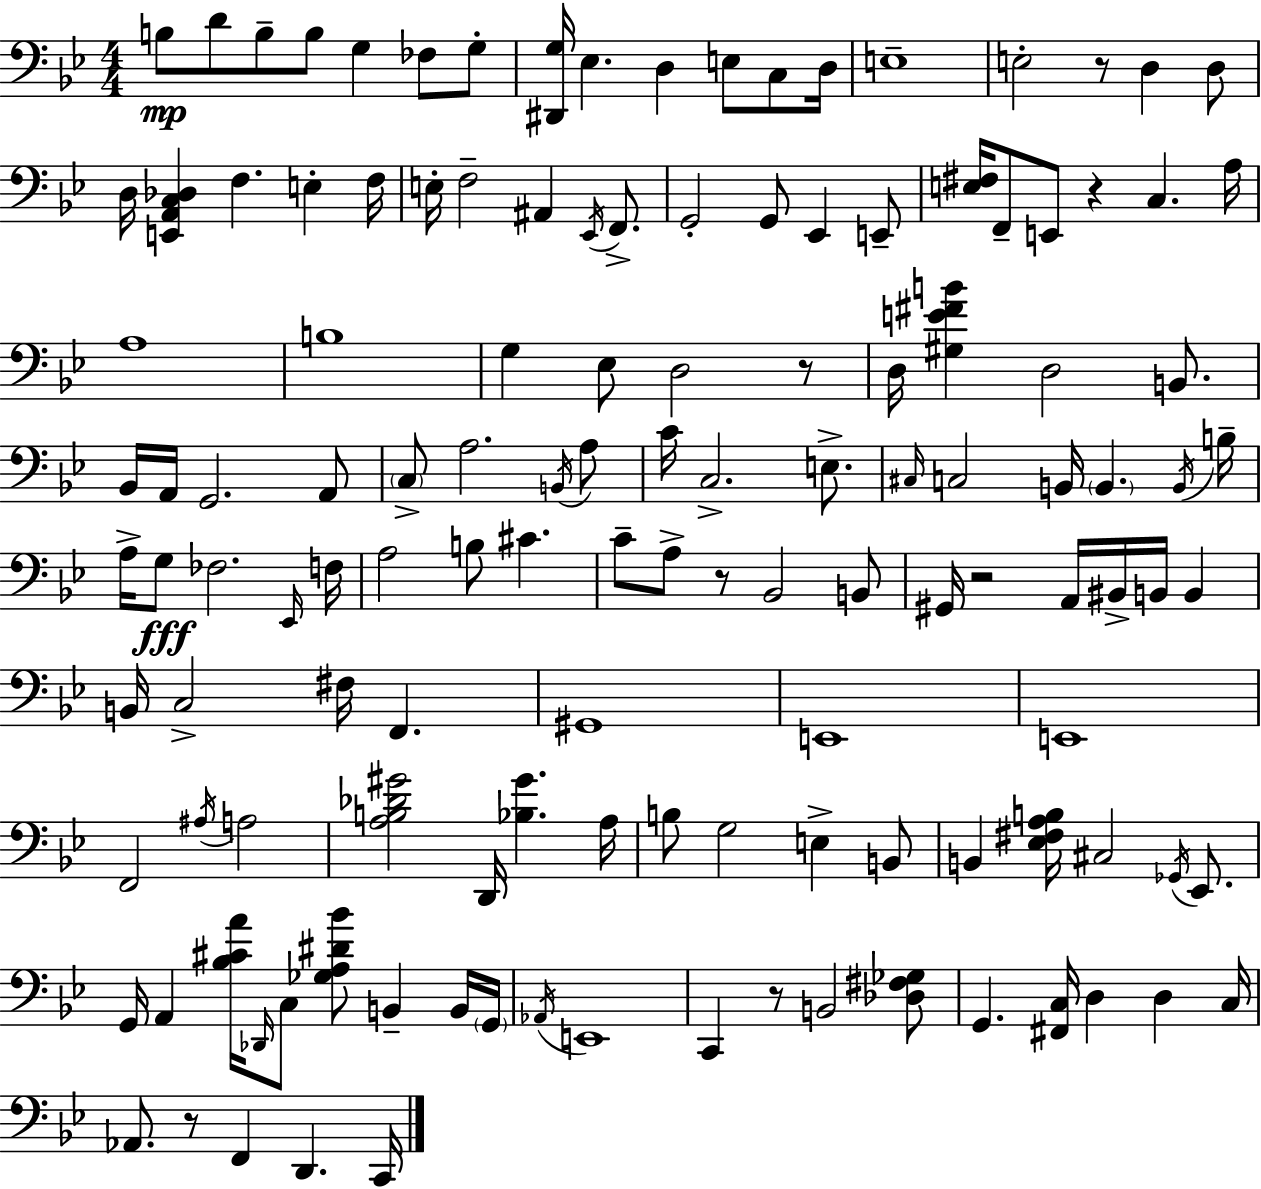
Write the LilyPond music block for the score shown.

{
  \clef bass
  \numericTimeSignature
  \time 4/4
  \key g \minor
  b8\mp d'8 b8-- b8 g4 fes8 g8-. | <dis, g>16 ees4. d4 e8 c8 d16 | e1-- | e2-. r8 d4 d8 | \break d16 <e, a, c des>4 f4. e4-. f16 | e16-. f2-- ais,4 \acciaccatura { ees,16 } f,8.-> | g,2-. g,8 ees,4 e,8-- | <e fis>16 f,8-- e,8 r4 c4. a16 | \break a1 | b1 | g4 ees8 d2 r8 | d16 <gis e' fis' b'>4 d2 b,8. | \break bes,16 a,16 g,2. a,8 | \parenthesize c8-> a2. \acciaccatura { b,16 } a8 | c'16 c2.-> e8.-> | \grace { cis16 } c2 b,16 \parenthesize b,4. \acciaccatura { b,16 } b16-- | \break a16-> g8\fff fes2. \grace { ees,16 } f16 | a2 b8 cis'4. | c'8-- a8-> r8 bes,2 b,8 | gis,16 r2 a,16 bis,16-> b,16 b,4 | \break b,16 c2-> fis16 f,4. | gis,1 | e,1 | e,1 | \break f,2 \acciaccatura { ais16 } a2 | <a b des' gis'>2 d,16 <bes gis'>4. a16 | b8 g2 e4-> b,8 | b,4 <ees fis a b>16 cis2 \acciaccatura { ges,16 } ees,8. | \break g,16 a,4 <bes cis' a'>16 \grace { des,16 } c8 <ges a dis' bes'>8 b,4-- b,16 \parenthesize g,16 | \acciaccatura { aes,16 } e,1 | c,4 r8 b,2 <des fis ges>8 | g,4. <fis, c>16 d4 d4 c16 | \break aes,8. r8 f,4 d,4. c,16 | \bar "|."
}